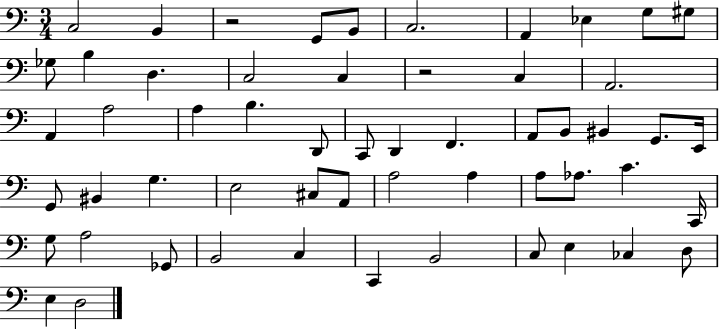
C3/h B2/q R/h G2/e B2/e C3/h. A2/q Eb3/q G3/e G#3/e Gb3/e B3/q D3/q. C3/h C3/q R/h C3/q A2/h. A2/q A3/h A3/q B3/q. D2/e C2/e D2/q F2/q. A2/e B2/e B#2/q G2/e. E2/s G2/e B#2/q G3/q. E3/h C#3/e A2/e A3/h A3/q A3/e Ab3/e. C4/q. C2/s G3/e A3/h Gb2/e B2/h C3/q C2/q B2/h C3/e E3/q Cb3/q D3/e E3/q D3/h